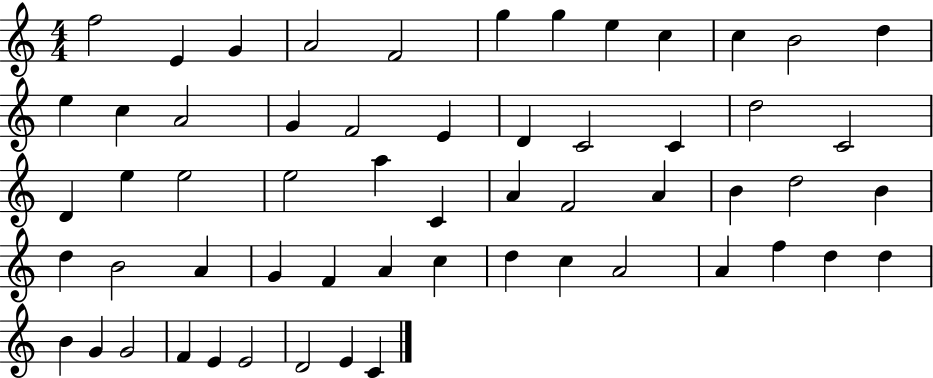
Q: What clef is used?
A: treble